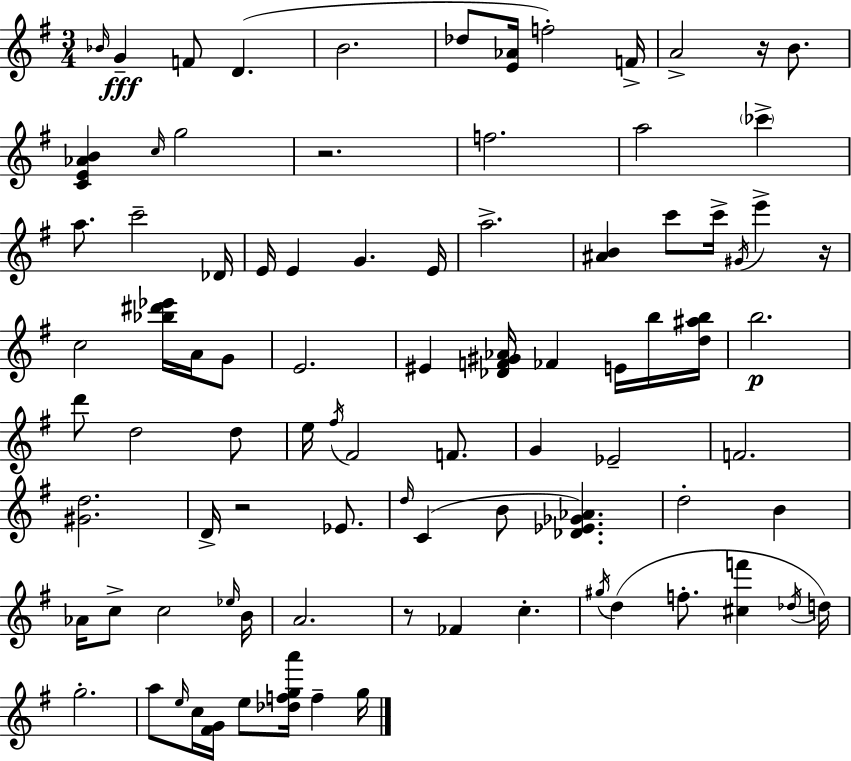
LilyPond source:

{
  \clef treble
  \numericTimeSignature
  \time 3/4
  \key e \minor
  \grace { bes'16 }\fff g'4-- f'8 d'4.( | b'2. | des''8 <e' aes'>16 f''2-.) f'16-> | a'2-> r16 b'8. | \break <c' e' aes' b'>4 \grace { c''16 } g''2 | r2. | f''2. | a''2 \parenthesize ces'''4-> | \break a''8. c'''2-- des'16 | e'16 e'4 g'4. e'16 | a''2.-> | <ais' b'>4 c'''8 c'''16-> \acciaccatura { gis'16 } e'''4-> r16 | \break c''2 <bes'' dis''' ees'''>16 a'16 g'8 | e'2. | eis'4 <des' f' gis' aes'>16 fes'4 e'16 b''16 <d'' ais'' b''>16 | b''2.\p | \break d'''8 d''2 d''8 | e''16 \acciaccatura { fis''16 } fis'2 f'8. | g'4 ees'2-- | f'2. | \break <gis' d''>2. | d'16-> r2 ees'8. | \grace { d''16 } c'4( b'8 <des' ees' ges' aes'>4.) | d''2-. b'4 | \break aes'16 c''8-> c''2 \grace { ees''16 } b'16 | a'2. | r8 fes'4 c''4.-. | \acciaccatura { gis''16 }( d''4 f''8.-. <cis'' f'''>4 \acciaccatura { des''16 }) d''16 | \break g''2.-. | a''8 \grace { e''16 } c''16 <fis' g'>16 e''8 <des'' f'' g'' a'''>16 f''4-- g''16 | \bar "|."
}